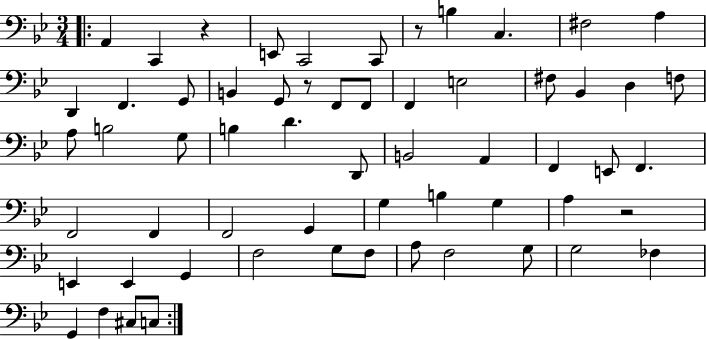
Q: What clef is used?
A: bass